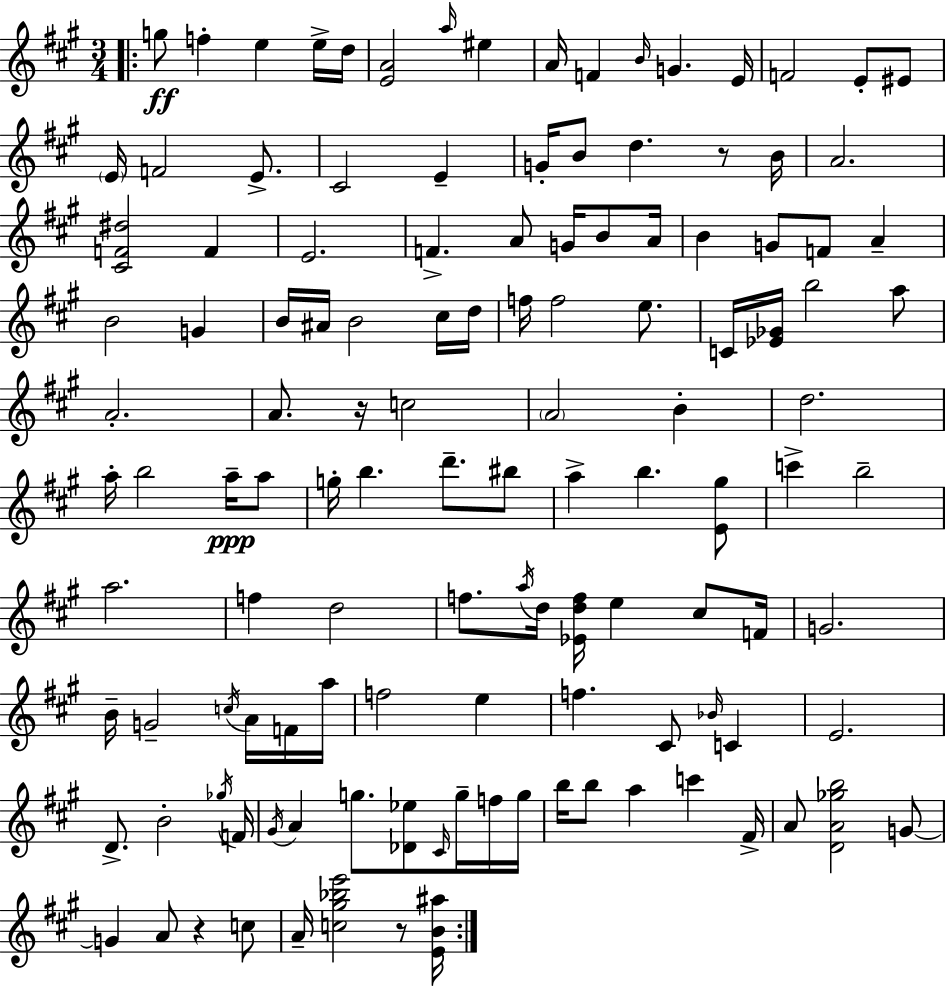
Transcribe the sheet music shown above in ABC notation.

X:1
T:
M:3/4
L:1/8
K:A
|: !ff!=g .=f2 e2 !accent!e/2 d/2 | [EA]4 {a/2} ^e2 | A/2 =F2 {B/2} =G3 E/2 | =F4 .E ^E |
E/2 =F4 !accent!E3/2 | C4 !tenuto!E2 | .=G/2 B d3 z B/2 | A6 |
[C=F^d]4 =F2 | E6 | !accent!=F3 A =G/2 B A/2 | B2 =G =F !tenuto!A2 |
B4 =G2 | B/2 ^A/2 B4 c/2 d/2 | =f/2 =f4 e3/2 | =C/2 [_E_G]/2 b4 a |
.A6 | A3/2 z/2 =c4 | A4 .B2 | d6 |
.a/2 b4 !ppp!!tenuto!a/2 a | .=g/2 b3 !tenuto!d'3/2 ^b | !accent!a2 b3 [Eg] | !accent!=c'2 !tenuto!b4 |
a6 | =f2 d4 | =f3/2 {/a/2} d/2 [_Ed=f]/2 =e2 c =F/2 | =G6 |
!tenuto!B/2 !tenuto!=G4 {/=c/2} A/2 =F/2 a/2 | =f4 e2 | =f3 C {_B/2} =C2 | E6 |
!accent!D3/2 .B4 {/_g/2} =F/2 | {/G/2} A2 =g3/2 [_D_e] {C/2} !tenuto!=g/2 =f/2 =g/2 | b/2 b a2 =c'2 !accent!F/2 | A [DA_gb]4 =G- |
=G2 A z2 =c | !tenuto!A/2 [=cg_be']4 z [E=B^a]/2 :|